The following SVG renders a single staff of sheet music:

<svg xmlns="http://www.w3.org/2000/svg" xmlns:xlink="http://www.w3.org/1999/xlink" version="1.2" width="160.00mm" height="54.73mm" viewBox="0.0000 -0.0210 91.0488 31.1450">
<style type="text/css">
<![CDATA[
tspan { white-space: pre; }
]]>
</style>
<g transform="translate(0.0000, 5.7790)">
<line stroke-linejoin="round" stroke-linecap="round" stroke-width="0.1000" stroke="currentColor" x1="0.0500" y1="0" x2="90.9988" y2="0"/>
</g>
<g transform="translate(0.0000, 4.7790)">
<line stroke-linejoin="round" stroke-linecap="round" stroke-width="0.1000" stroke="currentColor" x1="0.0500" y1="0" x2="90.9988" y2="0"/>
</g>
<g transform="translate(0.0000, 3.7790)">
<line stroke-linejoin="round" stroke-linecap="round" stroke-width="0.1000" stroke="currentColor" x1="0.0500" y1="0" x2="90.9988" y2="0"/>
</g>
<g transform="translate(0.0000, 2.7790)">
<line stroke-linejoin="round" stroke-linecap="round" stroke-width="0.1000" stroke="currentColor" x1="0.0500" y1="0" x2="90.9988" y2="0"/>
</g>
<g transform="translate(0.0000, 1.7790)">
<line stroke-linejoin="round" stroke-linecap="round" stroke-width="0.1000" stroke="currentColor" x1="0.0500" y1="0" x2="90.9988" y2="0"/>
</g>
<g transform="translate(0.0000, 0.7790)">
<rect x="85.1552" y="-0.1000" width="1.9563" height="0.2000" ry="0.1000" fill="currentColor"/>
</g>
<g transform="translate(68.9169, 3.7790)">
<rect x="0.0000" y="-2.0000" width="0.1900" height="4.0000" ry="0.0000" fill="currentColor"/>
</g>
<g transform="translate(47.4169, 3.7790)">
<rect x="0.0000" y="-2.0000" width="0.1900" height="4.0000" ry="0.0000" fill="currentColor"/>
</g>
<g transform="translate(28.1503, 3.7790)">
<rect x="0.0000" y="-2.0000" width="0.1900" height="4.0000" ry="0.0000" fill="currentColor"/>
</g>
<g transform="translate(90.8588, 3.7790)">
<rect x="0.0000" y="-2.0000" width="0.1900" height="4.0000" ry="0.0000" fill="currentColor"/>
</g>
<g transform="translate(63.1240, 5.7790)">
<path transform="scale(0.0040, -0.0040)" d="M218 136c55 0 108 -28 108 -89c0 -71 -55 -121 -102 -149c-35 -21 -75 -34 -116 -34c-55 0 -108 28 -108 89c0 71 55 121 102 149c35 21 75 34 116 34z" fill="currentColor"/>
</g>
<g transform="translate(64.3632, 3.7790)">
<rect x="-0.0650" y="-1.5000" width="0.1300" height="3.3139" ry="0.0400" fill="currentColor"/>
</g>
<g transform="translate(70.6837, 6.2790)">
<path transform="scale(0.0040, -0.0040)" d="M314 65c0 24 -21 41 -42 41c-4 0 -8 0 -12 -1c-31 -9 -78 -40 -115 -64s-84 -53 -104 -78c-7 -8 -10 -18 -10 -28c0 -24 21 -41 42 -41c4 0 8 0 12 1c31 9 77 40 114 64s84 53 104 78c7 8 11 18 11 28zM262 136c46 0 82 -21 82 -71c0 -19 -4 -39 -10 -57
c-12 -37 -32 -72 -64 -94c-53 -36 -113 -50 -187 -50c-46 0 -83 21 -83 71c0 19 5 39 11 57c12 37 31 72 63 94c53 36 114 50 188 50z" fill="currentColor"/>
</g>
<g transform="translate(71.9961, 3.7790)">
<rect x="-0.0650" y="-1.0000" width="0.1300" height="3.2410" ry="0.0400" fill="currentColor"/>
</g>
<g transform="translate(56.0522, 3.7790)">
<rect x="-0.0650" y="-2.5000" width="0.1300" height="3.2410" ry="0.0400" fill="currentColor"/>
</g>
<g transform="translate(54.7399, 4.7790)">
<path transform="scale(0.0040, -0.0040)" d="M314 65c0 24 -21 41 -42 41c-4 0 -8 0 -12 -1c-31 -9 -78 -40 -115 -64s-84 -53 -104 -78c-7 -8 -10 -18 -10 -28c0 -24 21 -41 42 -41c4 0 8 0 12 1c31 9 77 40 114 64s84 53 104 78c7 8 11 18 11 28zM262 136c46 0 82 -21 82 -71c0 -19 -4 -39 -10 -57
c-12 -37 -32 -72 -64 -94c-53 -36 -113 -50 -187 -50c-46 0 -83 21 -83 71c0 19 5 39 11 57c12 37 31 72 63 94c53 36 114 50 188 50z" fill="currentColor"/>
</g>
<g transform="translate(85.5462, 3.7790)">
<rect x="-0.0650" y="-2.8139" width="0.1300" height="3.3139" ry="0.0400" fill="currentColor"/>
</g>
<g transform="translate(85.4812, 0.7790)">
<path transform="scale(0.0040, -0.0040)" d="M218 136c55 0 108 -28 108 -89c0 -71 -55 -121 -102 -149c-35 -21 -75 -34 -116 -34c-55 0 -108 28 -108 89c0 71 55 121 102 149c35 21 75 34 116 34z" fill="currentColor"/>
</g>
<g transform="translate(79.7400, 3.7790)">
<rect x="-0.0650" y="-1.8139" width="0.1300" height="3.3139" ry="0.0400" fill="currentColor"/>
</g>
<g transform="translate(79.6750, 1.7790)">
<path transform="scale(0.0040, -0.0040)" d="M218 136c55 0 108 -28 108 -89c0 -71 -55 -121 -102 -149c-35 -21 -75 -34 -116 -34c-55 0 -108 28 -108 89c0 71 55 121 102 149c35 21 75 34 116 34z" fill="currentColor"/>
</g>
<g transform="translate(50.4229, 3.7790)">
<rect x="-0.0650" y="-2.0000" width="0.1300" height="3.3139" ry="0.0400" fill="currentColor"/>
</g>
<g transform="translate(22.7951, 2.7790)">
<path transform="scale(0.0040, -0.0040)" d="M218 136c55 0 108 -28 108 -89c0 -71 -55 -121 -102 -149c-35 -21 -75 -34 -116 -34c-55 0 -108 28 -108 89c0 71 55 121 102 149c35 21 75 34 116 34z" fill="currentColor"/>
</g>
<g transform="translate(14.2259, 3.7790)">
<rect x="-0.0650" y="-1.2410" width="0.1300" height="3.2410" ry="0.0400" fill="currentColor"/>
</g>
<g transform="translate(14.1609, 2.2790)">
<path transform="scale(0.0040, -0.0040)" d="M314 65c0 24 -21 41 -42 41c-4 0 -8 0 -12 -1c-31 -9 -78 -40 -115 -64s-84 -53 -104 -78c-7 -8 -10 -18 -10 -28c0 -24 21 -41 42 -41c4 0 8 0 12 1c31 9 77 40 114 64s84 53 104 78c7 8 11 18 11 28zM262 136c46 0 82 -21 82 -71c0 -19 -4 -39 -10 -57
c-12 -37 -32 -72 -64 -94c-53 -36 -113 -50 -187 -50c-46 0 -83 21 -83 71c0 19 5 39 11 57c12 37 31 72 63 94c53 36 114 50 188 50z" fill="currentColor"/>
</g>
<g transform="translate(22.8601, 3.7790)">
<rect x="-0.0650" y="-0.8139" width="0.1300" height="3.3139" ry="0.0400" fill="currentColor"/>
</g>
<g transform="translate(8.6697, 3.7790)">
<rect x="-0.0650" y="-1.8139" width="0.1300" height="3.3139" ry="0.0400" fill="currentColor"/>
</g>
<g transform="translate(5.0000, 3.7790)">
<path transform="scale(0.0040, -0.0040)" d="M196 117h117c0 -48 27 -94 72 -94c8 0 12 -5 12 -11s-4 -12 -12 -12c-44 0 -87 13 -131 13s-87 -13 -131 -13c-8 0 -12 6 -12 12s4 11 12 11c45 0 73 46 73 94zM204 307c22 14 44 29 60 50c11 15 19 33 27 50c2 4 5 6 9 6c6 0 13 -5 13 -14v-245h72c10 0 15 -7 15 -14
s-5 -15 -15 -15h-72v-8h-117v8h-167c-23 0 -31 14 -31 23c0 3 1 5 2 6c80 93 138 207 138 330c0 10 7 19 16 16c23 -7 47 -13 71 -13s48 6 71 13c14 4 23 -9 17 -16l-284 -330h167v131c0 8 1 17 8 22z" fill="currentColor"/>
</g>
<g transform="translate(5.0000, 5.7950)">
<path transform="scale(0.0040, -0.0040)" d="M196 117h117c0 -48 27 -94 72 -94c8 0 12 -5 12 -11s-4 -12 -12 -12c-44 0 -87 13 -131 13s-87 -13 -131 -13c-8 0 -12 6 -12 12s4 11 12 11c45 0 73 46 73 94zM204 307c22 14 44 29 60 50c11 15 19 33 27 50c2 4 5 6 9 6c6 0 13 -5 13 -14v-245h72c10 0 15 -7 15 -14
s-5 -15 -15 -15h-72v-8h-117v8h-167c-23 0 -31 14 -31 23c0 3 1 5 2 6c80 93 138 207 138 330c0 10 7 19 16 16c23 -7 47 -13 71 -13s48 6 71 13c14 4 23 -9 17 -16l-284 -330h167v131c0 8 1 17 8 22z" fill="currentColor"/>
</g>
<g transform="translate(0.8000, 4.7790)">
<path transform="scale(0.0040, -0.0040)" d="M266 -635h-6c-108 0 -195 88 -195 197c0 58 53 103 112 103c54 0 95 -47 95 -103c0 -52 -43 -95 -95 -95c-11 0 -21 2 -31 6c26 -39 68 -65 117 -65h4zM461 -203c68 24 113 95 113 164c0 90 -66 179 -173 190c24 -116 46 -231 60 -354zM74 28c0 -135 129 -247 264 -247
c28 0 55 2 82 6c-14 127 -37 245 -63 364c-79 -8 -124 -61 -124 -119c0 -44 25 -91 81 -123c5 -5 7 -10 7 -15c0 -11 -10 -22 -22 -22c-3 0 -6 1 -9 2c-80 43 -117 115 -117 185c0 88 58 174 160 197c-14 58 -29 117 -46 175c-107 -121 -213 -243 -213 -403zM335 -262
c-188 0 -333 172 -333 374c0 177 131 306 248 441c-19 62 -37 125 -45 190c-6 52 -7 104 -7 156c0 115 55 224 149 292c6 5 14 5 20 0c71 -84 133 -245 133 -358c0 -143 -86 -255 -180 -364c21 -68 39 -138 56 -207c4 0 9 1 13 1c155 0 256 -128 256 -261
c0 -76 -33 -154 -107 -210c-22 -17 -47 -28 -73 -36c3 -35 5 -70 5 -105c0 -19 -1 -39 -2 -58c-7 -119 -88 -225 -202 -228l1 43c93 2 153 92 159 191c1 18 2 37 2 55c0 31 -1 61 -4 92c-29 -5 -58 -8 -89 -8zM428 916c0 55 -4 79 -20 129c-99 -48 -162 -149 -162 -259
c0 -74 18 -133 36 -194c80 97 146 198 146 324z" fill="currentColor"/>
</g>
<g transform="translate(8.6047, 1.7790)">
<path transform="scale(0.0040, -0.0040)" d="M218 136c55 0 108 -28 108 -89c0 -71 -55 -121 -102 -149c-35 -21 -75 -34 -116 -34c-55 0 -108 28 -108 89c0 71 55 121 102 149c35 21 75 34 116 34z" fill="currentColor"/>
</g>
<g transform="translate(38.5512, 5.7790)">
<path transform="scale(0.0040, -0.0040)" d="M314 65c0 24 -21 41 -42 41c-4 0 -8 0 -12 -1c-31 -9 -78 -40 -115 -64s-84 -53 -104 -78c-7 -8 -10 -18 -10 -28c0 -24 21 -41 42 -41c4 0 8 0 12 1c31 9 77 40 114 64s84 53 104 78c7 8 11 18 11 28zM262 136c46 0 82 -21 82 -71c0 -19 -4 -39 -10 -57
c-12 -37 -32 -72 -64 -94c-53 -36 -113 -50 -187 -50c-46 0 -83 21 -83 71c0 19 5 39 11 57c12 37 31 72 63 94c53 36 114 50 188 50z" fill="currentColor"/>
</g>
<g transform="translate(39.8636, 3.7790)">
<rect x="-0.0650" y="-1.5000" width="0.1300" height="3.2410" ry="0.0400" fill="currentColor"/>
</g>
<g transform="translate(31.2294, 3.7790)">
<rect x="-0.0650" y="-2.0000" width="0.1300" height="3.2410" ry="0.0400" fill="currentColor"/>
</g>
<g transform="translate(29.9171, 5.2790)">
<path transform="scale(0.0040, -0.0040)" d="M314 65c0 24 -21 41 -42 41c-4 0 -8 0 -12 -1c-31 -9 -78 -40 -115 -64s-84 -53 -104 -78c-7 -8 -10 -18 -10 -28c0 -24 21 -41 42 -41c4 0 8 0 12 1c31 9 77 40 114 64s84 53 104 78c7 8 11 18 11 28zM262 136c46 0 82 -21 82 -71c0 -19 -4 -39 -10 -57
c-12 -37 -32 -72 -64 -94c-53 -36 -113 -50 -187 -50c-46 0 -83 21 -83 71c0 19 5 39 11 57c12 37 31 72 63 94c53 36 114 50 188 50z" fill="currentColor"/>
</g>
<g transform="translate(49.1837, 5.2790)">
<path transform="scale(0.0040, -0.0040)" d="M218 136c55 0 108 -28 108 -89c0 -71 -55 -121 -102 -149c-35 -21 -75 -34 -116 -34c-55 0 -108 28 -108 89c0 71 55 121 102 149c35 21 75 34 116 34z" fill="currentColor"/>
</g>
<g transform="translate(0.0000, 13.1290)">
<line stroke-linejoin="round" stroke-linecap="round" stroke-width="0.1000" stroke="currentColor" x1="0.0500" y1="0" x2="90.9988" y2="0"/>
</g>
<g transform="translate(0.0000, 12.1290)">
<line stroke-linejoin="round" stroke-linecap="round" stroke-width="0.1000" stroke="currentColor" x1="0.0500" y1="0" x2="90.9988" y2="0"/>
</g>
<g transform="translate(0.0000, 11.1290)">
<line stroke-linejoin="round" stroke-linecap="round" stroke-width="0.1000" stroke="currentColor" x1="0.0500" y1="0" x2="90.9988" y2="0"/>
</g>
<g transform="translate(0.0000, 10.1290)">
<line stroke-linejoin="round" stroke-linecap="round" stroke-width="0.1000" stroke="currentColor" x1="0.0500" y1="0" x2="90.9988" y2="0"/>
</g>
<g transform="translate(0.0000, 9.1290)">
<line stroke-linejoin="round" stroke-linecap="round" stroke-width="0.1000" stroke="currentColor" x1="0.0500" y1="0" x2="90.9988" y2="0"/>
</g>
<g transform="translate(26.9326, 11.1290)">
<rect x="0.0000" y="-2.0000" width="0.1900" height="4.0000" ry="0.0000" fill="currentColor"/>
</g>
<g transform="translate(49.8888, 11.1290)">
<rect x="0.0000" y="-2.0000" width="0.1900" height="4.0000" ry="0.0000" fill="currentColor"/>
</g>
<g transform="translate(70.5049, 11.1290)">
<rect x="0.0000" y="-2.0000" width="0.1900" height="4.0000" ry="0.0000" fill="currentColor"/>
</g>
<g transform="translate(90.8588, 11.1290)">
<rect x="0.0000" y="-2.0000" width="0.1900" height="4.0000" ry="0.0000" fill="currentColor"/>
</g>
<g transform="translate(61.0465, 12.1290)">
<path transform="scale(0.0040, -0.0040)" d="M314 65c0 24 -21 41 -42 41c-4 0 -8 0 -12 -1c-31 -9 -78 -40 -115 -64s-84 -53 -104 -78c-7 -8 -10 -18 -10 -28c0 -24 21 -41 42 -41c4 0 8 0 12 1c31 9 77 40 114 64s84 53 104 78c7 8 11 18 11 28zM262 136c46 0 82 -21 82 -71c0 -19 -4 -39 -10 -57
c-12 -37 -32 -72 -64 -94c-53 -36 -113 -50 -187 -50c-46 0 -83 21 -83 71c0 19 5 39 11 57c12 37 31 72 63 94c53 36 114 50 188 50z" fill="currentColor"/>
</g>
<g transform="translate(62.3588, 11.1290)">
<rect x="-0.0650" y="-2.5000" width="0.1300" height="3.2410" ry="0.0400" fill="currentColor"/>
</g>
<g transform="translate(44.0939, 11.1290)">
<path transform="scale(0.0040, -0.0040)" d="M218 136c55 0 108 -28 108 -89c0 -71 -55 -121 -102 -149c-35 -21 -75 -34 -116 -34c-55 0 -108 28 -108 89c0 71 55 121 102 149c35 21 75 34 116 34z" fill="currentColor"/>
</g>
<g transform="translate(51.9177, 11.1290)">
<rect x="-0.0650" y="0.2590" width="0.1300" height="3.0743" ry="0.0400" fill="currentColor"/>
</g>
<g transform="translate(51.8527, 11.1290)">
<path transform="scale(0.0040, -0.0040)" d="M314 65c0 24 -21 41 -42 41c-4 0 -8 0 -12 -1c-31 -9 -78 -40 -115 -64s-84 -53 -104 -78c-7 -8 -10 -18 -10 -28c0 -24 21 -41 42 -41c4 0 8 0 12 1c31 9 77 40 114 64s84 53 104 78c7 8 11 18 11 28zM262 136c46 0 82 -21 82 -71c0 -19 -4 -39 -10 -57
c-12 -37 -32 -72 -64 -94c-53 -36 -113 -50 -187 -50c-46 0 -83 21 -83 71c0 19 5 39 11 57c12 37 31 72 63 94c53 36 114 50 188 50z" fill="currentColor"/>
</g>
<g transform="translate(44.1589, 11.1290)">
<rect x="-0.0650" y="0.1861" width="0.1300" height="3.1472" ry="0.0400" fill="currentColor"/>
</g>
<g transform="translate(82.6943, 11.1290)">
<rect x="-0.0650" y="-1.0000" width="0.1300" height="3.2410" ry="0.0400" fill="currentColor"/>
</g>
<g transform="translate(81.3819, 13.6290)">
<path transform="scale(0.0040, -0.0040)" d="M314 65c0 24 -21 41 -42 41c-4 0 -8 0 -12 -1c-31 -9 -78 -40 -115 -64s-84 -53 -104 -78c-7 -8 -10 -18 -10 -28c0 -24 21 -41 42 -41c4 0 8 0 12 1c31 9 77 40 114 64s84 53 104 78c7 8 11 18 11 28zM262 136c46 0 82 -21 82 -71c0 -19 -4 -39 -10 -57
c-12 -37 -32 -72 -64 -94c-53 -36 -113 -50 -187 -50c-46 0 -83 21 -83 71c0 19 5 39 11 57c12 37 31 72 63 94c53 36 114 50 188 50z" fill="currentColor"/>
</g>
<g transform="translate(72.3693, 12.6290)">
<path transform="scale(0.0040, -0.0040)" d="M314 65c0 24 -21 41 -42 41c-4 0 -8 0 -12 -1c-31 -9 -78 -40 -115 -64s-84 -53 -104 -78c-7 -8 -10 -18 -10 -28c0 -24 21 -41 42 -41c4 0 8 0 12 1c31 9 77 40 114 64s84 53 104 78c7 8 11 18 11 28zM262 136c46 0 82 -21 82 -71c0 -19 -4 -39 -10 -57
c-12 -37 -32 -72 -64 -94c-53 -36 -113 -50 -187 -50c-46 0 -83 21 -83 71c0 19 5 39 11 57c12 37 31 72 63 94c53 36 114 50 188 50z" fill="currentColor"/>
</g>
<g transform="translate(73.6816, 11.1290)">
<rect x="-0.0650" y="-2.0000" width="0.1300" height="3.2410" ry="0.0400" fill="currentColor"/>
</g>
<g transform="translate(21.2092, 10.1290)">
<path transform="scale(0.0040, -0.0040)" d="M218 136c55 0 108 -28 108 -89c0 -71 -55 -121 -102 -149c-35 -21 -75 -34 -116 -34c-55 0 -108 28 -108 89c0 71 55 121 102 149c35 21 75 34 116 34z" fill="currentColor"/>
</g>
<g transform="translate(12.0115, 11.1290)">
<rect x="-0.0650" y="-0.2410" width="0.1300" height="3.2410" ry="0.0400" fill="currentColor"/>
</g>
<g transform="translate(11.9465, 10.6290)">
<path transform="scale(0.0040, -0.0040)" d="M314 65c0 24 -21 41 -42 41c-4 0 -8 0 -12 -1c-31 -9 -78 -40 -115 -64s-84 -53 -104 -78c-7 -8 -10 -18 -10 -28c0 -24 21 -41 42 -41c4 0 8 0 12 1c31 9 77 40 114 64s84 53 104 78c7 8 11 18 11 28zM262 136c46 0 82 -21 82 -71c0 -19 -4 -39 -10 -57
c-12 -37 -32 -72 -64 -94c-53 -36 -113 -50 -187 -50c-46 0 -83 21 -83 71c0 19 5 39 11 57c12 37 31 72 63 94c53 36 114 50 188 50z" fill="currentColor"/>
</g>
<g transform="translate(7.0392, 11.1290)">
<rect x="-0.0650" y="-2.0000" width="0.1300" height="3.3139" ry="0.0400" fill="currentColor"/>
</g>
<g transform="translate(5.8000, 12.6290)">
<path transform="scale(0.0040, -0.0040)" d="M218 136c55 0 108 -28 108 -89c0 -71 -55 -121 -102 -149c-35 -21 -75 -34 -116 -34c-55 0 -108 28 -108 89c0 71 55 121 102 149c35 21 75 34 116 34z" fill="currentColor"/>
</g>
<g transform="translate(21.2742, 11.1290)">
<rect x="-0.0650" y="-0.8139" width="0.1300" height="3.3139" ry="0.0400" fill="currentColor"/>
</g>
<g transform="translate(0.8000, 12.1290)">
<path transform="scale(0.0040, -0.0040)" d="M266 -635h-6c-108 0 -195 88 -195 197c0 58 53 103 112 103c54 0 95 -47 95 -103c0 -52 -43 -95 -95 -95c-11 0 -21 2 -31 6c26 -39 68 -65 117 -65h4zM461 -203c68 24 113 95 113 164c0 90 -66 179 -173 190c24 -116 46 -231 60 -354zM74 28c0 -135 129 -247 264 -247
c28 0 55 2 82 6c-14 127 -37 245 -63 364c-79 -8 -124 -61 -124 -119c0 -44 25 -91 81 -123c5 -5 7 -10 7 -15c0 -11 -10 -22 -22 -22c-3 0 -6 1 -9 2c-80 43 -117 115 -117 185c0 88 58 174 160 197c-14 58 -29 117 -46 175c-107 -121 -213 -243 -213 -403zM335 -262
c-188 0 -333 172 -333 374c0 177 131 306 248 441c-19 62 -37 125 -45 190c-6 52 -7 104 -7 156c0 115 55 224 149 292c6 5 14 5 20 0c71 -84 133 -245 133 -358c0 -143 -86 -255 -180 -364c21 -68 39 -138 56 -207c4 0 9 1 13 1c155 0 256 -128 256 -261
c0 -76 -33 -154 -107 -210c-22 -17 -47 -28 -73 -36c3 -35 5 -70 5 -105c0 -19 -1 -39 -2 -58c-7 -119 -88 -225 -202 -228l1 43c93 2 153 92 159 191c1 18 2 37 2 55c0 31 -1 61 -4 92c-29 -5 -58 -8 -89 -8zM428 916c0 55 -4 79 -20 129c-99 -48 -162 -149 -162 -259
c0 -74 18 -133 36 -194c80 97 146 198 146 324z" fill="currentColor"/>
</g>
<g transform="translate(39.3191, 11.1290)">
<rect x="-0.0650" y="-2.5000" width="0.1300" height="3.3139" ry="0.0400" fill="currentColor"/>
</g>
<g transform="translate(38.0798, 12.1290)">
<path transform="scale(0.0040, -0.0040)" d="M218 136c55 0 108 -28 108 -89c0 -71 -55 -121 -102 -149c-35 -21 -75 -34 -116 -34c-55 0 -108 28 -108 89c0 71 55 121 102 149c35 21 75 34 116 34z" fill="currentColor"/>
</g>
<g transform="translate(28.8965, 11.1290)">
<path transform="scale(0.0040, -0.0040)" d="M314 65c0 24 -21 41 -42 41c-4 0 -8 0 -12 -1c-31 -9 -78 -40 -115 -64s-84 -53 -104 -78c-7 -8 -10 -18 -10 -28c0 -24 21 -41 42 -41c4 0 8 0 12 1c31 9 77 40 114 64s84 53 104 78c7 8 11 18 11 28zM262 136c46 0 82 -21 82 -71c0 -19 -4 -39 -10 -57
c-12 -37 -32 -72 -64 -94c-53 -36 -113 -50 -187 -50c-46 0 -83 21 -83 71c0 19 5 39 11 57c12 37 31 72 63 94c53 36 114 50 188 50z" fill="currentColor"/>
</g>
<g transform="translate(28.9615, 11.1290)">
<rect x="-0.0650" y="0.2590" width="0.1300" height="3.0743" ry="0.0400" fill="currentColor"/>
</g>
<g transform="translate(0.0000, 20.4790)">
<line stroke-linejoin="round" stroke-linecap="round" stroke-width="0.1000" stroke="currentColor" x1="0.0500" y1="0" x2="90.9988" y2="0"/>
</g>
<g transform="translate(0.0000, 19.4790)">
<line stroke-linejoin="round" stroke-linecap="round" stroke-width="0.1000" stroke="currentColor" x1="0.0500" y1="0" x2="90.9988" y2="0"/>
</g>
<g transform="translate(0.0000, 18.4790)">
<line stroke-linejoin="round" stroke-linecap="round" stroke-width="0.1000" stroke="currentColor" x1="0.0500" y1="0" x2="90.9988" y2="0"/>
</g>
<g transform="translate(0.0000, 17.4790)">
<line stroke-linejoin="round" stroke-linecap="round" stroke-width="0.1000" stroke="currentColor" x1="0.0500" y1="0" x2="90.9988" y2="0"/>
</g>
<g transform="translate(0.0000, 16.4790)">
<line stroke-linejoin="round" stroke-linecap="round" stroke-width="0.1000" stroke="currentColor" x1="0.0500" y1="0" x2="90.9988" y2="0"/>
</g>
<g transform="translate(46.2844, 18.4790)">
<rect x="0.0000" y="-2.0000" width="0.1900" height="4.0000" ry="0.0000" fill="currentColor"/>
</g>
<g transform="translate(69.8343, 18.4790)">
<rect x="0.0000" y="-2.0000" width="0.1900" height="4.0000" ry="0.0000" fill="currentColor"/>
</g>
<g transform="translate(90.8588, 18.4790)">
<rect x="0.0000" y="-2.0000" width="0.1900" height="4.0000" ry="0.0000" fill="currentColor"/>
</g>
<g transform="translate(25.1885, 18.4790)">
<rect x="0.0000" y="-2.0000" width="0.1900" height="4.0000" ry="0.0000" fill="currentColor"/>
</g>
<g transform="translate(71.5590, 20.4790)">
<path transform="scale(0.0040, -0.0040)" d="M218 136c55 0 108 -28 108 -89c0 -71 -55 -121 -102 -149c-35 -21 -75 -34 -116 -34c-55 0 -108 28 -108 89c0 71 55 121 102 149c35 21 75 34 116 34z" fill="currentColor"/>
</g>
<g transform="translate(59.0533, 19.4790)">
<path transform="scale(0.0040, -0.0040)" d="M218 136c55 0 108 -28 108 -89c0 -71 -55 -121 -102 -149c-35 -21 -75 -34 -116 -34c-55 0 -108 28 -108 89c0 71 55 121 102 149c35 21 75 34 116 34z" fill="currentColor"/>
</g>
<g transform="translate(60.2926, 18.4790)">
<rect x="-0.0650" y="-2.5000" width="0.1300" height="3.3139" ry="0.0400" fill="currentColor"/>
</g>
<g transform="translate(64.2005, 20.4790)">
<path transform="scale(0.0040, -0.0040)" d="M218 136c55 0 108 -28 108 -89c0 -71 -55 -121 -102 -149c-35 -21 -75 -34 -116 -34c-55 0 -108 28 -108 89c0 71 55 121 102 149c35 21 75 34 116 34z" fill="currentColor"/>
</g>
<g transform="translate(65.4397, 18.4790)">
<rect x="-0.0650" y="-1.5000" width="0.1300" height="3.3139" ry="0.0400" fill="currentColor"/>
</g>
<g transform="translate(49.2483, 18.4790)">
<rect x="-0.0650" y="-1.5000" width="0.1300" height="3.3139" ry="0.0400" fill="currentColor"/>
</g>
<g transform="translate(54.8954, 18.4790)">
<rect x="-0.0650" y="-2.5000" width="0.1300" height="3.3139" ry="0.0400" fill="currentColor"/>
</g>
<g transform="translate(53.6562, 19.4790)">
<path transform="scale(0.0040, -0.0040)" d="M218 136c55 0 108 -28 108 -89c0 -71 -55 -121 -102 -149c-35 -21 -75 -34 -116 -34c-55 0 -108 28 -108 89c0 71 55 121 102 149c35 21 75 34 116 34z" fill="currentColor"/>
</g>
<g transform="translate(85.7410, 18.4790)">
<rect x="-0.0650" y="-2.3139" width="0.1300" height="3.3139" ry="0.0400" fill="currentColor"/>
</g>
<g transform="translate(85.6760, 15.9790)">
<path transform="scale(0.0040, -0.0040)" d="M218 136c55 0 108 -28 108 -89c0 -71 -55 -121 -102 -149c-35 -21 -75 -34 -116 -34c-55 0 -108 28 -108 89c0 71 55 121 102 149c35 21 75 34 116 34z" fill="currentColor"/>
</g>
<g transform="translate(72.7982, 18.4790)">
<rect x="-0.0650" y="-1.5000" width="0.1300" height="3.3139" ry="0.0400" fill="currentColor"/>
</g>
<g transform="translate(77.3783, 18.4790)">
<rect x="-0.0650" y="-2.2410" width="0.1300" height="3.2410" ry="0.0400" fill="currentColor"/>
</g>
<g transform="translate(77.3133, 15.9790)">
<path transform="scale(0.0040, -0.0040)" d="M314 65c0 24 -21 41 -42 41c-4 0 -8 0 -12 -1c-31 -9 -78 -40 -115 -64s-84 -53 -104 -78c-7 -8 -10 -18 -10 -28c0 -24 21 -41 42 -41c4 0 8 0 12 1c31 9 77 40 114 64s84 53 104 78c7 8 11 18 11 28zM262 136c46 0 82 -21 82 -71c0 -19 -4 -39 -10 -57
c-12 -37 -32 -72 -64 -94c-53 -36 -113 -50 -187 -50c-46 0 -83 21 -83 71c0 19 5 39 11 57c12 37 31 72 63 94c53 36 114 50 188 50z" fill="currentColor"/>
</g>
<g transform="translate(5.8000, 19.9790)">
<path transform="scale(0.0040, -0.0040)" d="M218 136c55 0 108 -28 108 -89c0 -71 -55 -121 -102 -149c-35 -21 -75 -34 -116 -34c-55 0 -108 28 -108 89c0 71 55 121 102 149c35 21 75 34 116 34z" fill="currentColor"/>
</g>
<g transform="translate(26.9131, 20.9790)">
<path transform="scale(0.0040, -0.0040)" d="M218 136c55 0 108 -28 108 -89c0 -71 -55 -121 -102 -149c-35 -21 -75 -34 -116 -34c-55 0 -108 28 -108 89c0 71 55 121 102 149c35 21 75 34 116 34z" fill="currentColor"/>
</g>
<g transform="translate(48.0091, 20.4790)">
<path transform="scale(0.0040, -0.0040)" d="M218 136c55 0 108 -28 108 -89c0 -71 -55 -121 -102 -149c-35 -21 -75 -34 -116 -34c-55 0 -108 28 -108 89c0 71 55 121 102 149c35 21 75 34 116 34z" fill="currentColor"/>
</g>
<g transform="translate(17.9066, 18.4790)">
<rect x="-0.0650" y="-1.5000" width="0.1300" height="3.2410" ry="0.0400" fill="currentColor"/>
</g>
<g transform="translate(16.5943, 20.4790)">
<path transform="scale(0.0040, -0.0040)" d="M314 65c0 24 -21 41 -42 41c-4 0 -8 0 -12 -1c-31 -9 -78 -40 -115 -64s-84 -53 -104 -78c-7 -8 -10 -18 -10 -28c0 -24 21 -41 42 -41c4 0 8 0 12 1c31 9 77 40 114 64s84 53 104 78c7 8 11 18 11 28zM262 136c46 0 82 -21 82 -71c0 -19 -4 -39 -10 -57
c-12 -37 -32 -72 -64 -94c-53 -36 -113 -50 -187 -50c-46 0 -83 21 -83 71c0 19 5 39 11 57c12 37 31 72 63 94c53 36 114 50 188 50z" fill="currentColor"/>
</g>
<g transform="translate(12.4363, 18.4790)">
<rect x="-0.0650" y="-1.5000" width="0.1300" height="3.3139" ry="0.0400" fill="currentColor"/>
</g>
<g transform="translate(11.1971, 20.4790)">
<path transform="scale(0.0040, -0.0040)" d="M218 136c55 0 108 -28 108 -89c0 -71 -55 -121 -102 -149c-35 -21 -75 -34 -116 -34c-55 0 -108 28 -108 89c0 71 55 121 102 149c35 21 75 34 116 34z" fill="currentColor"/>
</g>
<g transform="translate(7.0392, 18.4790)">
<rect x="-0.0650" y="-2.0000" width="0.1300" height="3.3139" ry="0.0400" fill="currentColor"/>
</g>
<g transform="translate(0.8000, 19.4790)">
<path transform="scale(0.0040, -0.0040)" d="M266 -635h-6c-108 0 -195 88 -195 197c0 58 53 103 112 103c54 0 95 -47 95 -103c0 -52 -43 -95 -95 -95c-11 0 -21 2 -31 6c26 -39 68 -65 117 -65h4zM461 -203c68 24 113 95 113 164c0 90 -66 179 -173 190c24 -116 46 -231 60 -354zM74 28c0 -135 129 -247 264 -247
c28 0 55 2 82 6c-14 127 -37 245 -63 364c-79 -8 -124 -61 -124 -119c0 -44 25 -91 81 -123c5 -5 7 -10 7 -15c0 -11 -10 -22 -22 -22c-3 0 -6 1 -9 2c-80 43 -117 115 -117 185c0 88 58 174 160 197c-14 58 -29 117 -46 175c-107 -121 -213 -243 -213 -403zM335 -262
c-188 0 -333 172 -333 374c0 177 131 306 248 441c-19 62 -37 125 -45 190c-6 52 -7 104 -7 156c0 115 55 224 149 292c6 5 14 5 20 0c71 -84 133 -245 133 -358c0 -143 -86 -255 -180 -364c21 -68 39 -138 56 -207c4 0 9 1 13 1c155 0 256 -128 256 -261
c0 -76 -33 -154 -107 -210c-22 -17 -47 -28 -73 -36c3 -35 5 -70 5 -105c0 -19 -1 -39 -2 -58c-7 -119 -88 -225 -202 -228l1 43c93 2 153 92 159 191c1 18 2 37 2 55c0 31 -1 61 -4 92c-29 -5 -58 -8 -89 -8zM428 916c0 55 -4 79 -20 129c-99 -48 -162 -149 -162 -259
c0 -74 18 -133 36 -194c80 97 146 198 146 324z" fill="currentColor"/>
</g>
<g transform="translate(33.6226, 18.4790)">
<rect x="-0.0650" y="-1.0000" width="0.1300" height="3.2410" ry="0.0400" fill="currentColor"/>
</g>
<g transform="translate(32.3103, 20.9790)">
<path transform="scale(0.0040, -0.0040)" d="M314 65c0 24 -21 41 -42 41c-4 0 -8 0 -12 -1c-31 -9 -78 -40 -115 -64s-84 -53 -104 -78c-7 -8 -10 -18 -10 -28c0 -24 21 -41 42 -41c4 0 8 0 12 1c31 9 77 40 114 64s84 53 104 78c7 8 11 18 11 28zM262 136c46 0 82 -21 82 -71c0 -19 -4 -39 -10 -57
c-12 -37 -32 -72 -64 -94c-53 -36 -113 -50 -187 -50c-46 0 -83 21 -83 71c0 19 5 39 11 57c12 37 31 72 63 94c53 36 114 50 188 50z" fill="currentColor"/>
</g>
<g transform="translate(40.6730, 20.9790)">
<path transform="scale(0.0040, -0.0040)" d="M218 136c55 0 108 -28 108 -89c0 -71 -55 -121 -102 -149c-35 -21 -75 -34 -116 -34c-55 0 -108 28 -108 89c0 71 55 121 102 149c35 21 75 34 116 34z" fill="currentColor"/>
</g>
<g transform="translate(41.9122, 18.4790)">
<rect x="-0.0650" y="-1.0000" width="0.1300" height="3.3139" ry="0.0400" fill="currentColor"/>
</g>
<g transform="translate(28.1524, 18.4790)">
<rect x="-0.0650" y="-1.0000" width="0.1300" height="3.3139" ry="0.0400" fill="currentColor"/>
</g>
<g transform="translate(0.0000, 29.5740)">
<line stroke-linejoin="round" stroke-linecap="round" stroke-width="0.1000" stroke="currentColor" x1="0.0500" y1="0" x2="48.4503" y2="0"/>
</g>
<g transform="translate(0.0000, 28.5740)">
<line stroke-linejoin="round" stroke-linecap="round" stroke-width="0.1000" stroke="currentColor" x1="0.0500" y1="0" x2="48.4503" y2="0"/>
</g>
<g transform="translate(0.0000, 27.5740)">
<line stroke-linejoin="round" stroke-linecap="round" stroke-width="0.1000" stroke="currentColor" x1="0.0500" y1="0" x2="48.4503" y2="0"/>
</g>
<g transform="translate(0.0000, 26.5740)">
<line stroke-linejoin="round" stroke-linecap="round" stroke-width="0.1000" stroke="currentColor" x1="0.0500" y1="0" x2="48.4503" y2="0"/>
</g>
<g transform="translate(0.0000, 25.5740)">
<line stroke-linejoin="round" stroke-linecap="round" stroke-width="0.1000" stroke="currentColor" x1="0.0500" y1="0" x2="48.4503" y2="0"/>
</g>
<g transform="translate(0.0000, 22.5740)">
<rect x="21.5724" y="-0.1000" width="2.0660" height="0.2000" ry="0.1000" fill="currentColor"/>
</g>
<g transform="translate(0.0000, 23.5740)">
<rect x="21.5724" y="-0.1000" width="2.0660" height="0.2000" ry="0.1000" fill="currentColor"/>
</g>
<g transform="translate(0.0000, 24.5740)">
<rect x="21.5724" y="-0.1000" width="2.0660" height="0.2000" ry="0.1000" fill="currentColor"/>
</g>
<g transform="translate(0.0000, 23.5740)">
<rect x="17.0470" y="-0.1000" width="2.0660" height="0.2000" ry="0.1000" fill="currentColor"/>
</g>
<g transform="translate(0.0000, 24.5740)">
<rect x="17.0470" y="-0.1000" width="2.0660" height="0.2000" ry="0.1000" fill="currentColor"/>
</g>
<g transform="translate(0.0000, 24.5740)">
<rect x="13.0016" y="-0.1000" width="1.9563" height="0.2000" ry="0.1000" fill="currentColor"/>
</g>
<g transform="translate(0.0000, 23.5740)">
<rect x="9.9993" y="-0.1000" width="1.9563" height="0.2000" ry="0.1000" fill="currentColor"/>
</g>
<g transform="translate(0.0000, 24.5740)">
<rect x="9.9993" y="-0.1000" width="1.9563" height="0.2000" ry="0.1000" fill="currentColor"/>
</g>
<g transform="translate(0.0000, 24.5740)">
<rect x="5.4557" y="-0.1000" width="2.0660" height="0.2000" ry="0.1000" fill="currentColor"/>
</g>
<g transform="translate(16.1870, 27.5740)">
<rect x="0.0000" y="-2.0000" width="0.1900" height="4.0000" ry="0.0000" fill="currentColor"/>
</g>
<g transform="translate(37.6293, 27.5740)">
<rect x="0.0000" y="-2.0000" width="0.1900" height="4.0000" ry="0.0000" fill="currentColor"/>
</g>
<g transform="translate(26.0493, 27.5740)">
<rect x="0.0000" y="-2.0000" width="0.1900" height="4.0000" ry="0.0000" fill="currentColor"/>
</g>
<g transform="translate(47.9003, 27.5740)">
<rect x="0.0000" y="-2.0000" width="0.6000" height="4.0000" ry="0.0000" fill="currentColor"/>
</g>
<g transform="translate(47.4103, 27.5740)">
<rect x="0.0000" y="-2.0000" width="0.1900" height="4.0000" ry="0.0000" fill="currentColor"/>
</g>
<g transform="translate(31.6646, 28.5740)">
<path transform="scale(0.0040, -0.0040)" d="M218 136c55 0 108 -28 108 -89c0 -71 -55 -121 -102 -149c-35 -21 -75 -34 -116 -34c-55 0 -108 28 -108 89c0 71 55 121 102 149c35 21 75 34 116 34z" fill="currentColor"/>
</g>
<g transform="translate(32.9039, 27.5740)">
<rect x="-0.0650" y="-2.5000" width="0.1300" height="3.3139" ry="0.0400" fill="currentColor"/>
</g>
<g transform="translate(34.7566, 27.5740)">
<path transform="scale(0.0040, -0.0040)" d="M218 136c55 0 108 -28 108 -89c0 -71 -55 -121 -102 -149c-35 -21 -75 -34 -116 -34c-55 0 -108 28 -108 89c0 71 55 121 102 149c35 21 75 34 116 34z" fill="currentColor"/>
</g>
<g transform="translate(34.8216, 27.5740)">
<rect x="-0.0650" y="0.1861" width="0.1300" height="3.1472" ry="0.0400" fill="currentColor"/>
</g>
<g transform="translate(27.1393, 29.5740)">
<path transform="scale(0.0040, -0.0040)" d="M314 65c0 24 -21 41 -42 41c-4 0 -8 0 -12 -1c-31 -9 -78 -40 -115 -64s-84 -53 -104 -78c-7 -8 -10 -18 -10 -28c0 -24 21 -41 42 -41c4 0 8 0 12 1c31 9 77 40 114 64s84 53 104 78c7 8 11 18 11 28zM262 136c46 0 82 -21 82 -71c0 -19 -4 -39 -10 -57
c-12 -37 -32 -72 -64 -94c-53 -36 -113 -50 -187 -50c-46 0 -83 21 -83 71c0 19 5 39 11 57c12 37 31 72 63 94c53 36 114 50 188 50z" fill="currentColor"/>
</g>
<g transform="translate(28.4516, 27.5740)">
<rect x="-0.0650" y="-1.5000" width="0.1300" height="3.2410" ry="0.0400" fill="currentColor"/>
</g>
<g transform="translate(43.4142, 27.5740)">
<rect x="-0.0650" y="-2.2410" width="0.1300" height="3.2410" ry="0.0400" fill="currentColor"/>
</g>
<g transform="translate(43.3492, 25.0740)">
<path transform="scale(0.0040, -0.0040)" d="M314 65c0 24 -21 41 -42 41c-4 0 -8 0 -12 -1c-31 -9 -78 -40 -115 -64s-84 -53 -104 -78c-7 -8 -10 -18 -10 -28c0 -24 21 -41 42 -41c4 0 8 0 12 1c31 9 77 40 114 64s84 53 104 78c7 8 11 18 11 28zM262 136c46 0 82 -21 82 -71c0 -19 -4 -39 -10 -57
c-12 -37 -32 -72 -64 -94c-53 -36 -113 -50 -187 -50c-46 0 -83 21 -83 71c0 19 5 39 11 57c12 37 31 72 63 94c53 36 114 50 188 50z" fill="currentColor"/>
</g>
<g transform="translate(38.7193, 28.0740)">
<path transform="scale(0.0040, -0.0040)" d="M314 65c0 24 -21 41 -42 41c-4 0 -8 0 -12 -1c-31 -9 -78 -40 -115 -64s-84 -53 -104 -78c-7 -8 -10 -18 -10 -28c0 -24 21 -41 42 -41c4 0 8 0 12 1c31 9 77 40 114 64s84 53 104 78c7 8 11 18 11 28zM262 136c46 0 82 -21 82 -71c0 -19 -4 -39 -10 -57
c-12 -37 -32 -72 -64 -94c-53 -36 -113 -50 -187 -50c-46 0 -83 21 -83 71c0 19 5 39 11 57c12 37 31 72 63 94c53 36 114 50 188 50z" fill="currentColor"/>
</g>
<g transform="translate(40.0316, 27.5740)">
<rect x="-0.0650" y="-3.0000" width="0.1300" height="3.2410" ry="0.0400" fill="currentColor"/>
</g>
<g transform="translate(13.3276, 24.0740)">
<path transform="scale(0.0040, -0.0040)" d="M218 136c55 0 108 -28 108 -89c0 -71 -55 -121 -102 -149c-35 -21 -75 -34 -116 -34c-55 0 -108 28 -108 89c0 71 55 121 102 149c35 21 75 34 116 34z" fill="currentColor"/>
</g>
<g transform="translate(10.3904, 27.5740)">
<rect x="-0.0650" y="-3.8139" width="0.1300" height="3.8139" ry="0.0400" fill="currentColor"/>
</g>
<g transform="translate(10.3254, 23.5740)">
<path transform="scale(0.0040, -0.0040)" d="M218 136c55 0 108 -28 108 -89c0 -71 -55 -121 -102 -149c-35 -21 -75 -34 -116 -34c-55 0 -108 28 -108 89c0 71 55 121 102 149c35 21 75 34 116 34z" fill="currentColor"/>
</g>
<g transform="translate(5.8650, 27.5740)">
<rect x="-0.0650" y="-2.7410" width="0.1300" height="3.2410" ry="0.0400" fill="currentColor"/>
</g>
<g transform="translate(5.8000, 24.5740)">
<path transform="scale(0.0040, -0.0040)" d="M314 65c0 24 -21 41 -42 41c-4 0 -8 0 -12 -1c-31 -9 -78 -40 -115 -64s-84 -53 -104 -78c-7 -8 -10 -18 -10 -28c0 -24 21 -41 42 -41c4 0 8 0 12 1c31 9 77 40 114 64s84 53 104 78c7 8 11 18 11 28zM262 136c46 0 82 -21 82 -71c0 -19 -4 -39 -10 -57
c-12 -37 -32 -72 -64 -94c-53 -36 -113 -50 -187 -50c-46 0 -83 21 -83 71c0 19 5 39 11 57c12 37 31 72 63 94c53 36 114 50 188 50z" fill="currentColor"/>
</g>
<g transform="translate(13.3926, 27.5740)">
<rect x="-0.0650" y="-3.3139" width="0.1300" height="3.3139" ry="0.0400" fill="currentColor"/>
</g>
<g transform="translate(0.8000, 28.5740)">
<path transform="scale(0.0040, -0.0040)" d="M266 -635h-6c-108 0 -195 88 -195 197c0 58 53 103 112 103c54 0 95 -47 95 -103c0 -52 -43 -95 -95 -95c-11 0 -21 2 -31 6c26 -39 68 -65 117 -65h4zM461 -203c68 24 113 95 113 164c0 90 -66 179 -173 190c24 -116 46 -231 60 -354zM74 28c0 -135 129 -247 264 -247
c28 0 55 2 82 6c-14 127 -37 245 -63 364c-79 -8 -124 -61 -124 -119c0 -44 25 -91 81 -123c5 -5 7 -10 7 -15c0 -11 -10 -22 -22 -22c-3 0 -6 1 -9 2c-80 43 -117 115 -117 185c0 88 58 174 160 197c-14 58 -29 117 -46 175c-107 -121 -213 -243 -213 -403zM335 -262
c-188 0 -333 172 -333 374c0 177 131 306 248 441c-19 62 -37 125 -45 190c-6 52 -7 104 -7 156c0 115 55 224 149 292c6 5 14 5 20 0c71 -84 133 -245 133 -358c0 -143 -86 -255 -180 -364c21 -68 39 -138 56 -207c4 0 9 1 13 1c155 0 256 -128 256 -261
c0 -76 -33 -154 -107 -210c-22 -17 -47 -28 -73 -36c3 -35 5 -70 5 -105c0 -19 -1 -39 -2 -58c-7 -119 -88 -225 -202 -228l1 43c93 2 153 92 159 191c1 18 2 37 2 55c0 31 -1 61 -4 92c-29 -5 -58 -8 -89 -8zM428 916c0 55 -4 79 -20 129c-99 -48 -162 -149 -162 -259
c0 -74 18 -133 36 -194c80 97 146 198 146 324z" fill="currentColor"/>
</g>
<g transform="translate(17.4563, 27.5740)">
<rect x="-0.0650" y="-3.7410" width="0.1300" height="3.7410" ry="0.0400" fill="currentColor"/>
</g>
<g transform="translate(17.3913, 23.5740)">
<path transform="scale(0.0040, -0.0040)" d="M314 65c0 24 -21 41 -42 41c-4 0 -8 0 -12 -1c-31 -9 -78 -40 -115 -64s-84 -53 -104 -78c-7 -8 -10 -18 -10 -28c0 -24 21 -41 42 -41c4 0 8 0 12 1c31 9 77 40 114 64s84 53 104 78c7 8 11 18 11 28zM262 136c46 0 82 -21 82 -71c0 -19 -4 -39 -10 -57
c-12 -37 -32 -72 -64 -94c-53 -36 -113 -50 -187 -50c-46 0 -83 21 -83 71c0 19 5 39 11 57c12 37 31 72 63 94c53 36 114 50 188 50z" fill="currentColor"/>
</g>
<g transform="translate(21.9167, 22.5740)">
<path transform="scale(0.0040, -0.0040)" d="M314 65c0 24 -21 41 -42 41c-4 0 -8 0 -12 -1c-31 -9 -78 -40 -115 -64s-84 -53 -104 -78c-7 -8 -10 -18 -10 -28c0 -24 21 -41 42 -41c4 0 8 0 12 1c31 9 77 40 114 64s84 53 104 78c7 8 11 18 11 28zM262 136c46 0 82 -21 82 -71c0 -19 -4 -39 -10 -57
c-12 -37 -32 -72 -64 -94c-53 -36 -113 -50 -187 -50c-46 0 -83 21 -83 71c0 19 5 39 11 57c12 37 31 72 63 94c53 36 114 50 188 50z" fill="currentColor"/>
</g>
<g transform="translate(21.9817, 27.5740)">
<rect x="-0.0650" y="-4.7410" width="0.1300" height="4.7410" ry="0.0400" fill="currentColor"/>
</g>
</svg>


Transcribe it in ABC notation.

X:1
T:
M:4/4
L:1/8
K:C
f2 e4 d2 | F4 E4 | F2 G4 E2 | D4 f2 a2 |
F2 c4 d2 | B4 G2 B2 | B4 G4 | F4 D4 |
F2 E2 E4 | D2 D4 D2 | E2 G2 G2 E2 | E2 g4 g2 |
a4 c'2 b2 | c'4 e'4 | E4 G2 B2 | A4 g4 |]